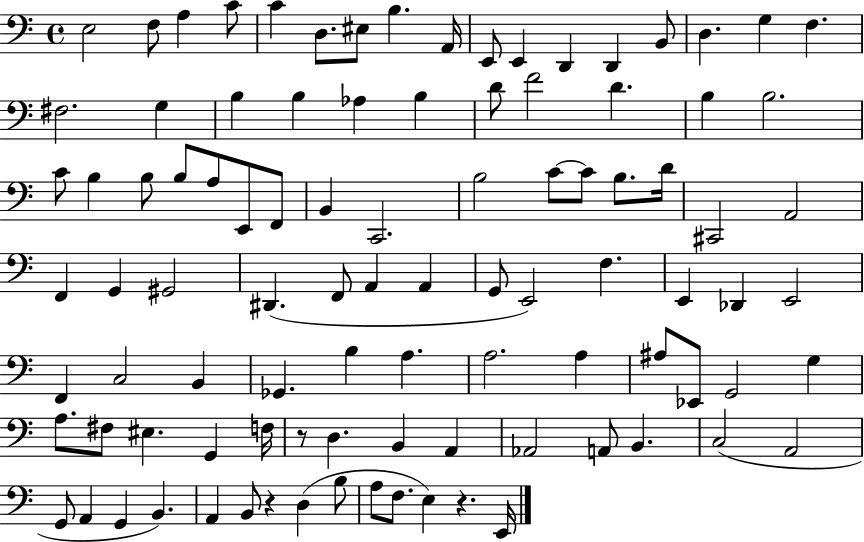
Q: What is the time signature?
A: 4/4